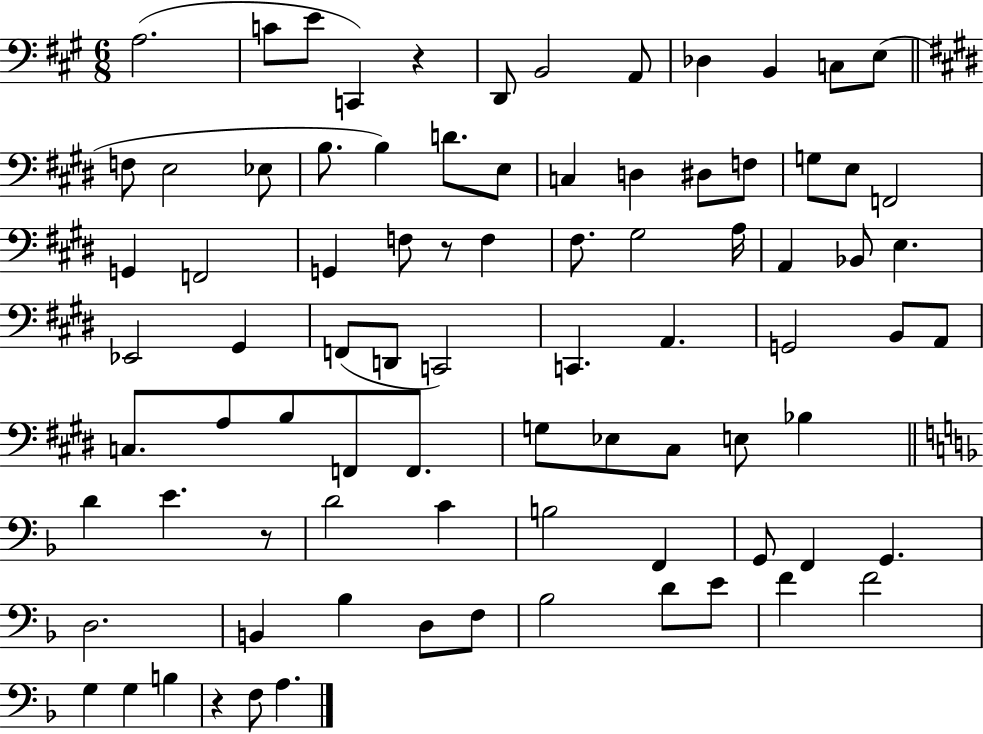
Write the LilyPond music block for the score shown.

{
  \clef bass
  \numericTimeSignature
  \time 6/8
  \key a \major
  a2.( | c'8 e'8 c,4) r4 | d,8 b,2 a,8 | des4 b,4 c8 e8( | \break \bar "||" \break \key e \major f8 e2 ees8 | b8. b4) d'8. e8 | c4 d4 dis8 f8 | g8 e8 f,2 | \break g,4 f,2 | g,4 f8 r8 f4 | fis8. gis2 a16 | a,4 bes,8 e4. | \break ees,2 gis,4 | f,8( d,8 c,2) | c,4. a,4. | g,2 b,8 a,8 | \break c8. a8 b8 f,8 f,8. | g8 ees8 cis8 e8 bes4 | \bar "||" \break \key f \major d'4 e'4. r8 | d'2 c'4 | b2 f,4 | g,8 f,4 g,4. | \break d2. | b,4 bes4 d8 f8 | bes2 d'8 e'8 | f'4 f'2 | \break g4 g4 b4 | r4 f8 a4. | \bar "|."
}